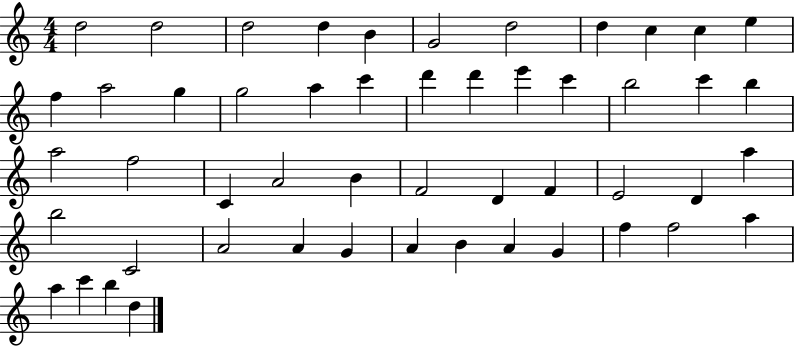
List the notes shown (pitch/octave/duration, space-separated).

D5/h D5/h D5/h D5/q B4/q G4/h D5/h D5/q C5/q C5/q E5/q F5/q A5/h G5/q G5/h A5/q C6/q D6/q D6/q E6/q C6/q B5/h C6/q B5/q A5/h F5/h C4/q A4/h B4/q F4/h D4/q F4/q E4/h D4/q A5/q B5/h C4/h A4/h A4/q G4/q A4/q B4/q A4/q G4/q F5/q F5/h A5/q A5/q C6/q B5/q D5/q